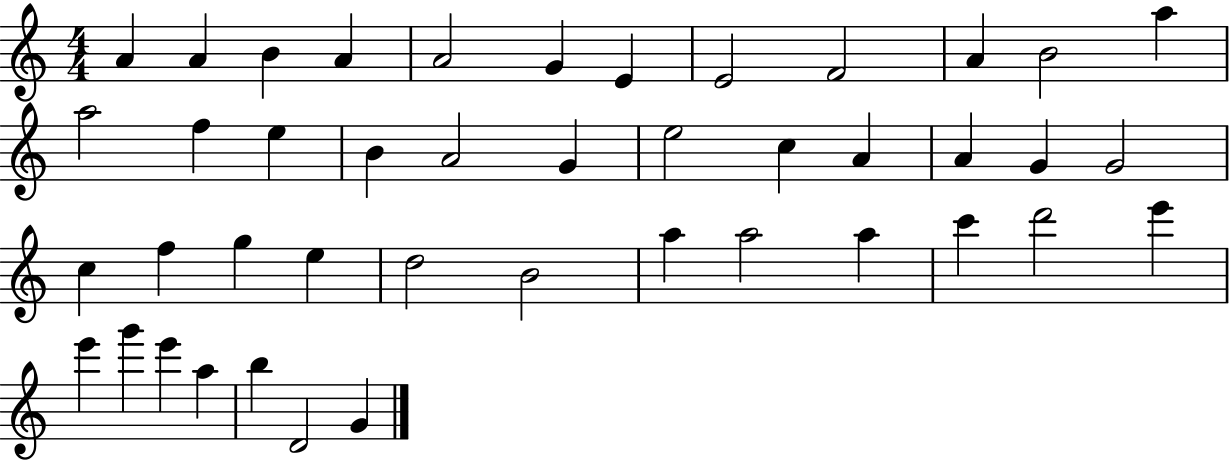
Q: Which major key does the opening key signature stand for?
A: C major